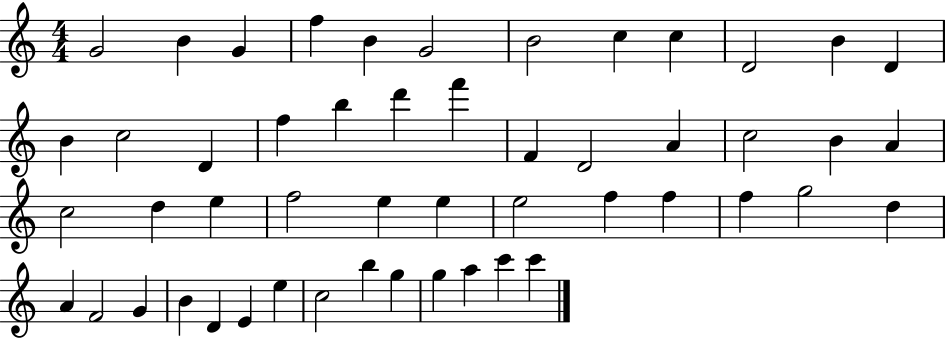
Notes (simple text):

G4/h B4/q G4/q F5/q B4/q G4/h B4/h C5/q C5/q D4/h B4/q D4/q B4/q C5/h D4/q F5/q B5/q D6/q F6/q F4/q D4/h A4/q C5/h B4/q A4/q C5/h D5/q E5/q F5/h E5/q E5/q E5/h F5/q F5/q F5/q G5/h D5/q A4/q F4/h G4/q B4/q D4/q E4/q E5/q C5/h B5/q G5/q G5/q A5/q C6/q C6/q